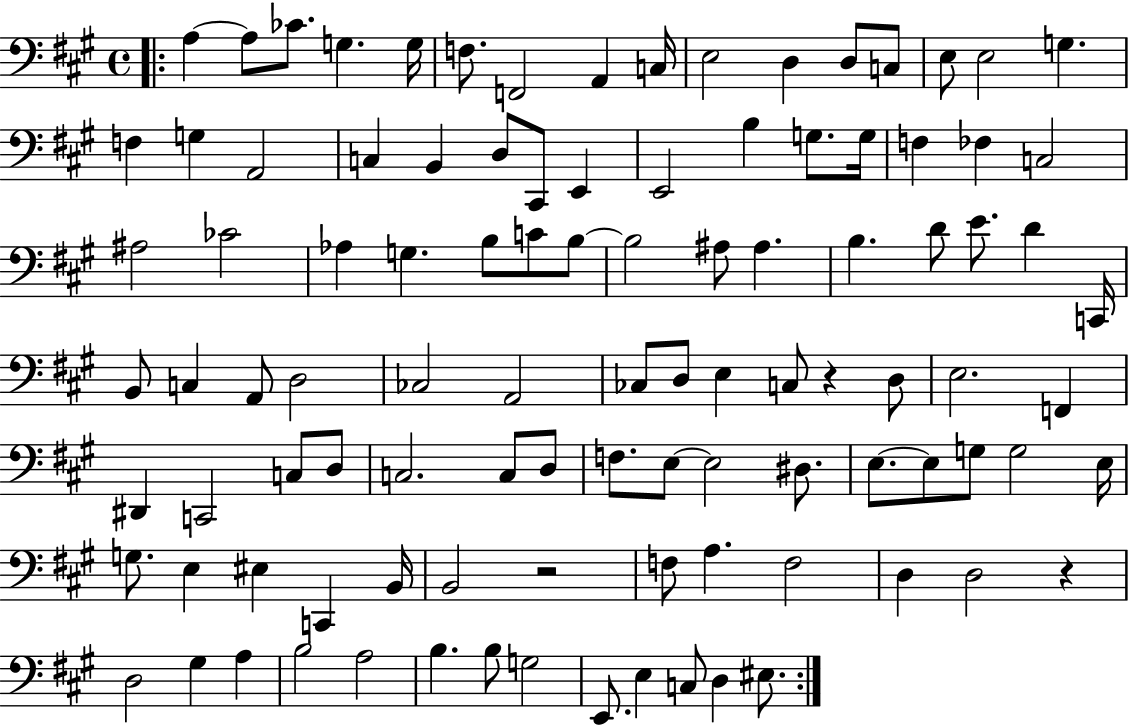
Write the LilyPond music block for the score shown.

{
  \clef bass
  \time 4/4
  \defaultTimeSignature
  \key a \major
  \repeat volta 2 { \bar ".|:" a4~ a8 ces'8. g4. g16 | f8. f,2 a,4 c16 | e2 d4 d8 c8 | e8 e2 g4. | \break f4 g4 a,2 | c4 b,4 d8 cis,8 e,4 | e,2 b4 g8. g16 | f4 fes4 c2 | \break ais2 ces'2 | aes4 g4. b8 c'8 b8~ | b2 ais8 ais4. | b4. d'8 e'8. d'4 c,16 | \break b,8 c4 a,8 d2 | ces2 a,2 | ces8 d8 e4 c8 r4 d8 | e2. f,4 | \break dis,4 c,2 c8 d8 | c2. c8 d8 | f8. e8~ e2 dis8. | e8.~ e8 g8 g2 e16 | \break g8. e4 eis4 c,4 b,16 | b,2 r2 | f8 a4. f2 | d4 d2 r4 | \break d2 gis4 a4 | b2 a2 | b4. b8 g2 | e,8. e4 c8 d4 eis8. | \break }
}